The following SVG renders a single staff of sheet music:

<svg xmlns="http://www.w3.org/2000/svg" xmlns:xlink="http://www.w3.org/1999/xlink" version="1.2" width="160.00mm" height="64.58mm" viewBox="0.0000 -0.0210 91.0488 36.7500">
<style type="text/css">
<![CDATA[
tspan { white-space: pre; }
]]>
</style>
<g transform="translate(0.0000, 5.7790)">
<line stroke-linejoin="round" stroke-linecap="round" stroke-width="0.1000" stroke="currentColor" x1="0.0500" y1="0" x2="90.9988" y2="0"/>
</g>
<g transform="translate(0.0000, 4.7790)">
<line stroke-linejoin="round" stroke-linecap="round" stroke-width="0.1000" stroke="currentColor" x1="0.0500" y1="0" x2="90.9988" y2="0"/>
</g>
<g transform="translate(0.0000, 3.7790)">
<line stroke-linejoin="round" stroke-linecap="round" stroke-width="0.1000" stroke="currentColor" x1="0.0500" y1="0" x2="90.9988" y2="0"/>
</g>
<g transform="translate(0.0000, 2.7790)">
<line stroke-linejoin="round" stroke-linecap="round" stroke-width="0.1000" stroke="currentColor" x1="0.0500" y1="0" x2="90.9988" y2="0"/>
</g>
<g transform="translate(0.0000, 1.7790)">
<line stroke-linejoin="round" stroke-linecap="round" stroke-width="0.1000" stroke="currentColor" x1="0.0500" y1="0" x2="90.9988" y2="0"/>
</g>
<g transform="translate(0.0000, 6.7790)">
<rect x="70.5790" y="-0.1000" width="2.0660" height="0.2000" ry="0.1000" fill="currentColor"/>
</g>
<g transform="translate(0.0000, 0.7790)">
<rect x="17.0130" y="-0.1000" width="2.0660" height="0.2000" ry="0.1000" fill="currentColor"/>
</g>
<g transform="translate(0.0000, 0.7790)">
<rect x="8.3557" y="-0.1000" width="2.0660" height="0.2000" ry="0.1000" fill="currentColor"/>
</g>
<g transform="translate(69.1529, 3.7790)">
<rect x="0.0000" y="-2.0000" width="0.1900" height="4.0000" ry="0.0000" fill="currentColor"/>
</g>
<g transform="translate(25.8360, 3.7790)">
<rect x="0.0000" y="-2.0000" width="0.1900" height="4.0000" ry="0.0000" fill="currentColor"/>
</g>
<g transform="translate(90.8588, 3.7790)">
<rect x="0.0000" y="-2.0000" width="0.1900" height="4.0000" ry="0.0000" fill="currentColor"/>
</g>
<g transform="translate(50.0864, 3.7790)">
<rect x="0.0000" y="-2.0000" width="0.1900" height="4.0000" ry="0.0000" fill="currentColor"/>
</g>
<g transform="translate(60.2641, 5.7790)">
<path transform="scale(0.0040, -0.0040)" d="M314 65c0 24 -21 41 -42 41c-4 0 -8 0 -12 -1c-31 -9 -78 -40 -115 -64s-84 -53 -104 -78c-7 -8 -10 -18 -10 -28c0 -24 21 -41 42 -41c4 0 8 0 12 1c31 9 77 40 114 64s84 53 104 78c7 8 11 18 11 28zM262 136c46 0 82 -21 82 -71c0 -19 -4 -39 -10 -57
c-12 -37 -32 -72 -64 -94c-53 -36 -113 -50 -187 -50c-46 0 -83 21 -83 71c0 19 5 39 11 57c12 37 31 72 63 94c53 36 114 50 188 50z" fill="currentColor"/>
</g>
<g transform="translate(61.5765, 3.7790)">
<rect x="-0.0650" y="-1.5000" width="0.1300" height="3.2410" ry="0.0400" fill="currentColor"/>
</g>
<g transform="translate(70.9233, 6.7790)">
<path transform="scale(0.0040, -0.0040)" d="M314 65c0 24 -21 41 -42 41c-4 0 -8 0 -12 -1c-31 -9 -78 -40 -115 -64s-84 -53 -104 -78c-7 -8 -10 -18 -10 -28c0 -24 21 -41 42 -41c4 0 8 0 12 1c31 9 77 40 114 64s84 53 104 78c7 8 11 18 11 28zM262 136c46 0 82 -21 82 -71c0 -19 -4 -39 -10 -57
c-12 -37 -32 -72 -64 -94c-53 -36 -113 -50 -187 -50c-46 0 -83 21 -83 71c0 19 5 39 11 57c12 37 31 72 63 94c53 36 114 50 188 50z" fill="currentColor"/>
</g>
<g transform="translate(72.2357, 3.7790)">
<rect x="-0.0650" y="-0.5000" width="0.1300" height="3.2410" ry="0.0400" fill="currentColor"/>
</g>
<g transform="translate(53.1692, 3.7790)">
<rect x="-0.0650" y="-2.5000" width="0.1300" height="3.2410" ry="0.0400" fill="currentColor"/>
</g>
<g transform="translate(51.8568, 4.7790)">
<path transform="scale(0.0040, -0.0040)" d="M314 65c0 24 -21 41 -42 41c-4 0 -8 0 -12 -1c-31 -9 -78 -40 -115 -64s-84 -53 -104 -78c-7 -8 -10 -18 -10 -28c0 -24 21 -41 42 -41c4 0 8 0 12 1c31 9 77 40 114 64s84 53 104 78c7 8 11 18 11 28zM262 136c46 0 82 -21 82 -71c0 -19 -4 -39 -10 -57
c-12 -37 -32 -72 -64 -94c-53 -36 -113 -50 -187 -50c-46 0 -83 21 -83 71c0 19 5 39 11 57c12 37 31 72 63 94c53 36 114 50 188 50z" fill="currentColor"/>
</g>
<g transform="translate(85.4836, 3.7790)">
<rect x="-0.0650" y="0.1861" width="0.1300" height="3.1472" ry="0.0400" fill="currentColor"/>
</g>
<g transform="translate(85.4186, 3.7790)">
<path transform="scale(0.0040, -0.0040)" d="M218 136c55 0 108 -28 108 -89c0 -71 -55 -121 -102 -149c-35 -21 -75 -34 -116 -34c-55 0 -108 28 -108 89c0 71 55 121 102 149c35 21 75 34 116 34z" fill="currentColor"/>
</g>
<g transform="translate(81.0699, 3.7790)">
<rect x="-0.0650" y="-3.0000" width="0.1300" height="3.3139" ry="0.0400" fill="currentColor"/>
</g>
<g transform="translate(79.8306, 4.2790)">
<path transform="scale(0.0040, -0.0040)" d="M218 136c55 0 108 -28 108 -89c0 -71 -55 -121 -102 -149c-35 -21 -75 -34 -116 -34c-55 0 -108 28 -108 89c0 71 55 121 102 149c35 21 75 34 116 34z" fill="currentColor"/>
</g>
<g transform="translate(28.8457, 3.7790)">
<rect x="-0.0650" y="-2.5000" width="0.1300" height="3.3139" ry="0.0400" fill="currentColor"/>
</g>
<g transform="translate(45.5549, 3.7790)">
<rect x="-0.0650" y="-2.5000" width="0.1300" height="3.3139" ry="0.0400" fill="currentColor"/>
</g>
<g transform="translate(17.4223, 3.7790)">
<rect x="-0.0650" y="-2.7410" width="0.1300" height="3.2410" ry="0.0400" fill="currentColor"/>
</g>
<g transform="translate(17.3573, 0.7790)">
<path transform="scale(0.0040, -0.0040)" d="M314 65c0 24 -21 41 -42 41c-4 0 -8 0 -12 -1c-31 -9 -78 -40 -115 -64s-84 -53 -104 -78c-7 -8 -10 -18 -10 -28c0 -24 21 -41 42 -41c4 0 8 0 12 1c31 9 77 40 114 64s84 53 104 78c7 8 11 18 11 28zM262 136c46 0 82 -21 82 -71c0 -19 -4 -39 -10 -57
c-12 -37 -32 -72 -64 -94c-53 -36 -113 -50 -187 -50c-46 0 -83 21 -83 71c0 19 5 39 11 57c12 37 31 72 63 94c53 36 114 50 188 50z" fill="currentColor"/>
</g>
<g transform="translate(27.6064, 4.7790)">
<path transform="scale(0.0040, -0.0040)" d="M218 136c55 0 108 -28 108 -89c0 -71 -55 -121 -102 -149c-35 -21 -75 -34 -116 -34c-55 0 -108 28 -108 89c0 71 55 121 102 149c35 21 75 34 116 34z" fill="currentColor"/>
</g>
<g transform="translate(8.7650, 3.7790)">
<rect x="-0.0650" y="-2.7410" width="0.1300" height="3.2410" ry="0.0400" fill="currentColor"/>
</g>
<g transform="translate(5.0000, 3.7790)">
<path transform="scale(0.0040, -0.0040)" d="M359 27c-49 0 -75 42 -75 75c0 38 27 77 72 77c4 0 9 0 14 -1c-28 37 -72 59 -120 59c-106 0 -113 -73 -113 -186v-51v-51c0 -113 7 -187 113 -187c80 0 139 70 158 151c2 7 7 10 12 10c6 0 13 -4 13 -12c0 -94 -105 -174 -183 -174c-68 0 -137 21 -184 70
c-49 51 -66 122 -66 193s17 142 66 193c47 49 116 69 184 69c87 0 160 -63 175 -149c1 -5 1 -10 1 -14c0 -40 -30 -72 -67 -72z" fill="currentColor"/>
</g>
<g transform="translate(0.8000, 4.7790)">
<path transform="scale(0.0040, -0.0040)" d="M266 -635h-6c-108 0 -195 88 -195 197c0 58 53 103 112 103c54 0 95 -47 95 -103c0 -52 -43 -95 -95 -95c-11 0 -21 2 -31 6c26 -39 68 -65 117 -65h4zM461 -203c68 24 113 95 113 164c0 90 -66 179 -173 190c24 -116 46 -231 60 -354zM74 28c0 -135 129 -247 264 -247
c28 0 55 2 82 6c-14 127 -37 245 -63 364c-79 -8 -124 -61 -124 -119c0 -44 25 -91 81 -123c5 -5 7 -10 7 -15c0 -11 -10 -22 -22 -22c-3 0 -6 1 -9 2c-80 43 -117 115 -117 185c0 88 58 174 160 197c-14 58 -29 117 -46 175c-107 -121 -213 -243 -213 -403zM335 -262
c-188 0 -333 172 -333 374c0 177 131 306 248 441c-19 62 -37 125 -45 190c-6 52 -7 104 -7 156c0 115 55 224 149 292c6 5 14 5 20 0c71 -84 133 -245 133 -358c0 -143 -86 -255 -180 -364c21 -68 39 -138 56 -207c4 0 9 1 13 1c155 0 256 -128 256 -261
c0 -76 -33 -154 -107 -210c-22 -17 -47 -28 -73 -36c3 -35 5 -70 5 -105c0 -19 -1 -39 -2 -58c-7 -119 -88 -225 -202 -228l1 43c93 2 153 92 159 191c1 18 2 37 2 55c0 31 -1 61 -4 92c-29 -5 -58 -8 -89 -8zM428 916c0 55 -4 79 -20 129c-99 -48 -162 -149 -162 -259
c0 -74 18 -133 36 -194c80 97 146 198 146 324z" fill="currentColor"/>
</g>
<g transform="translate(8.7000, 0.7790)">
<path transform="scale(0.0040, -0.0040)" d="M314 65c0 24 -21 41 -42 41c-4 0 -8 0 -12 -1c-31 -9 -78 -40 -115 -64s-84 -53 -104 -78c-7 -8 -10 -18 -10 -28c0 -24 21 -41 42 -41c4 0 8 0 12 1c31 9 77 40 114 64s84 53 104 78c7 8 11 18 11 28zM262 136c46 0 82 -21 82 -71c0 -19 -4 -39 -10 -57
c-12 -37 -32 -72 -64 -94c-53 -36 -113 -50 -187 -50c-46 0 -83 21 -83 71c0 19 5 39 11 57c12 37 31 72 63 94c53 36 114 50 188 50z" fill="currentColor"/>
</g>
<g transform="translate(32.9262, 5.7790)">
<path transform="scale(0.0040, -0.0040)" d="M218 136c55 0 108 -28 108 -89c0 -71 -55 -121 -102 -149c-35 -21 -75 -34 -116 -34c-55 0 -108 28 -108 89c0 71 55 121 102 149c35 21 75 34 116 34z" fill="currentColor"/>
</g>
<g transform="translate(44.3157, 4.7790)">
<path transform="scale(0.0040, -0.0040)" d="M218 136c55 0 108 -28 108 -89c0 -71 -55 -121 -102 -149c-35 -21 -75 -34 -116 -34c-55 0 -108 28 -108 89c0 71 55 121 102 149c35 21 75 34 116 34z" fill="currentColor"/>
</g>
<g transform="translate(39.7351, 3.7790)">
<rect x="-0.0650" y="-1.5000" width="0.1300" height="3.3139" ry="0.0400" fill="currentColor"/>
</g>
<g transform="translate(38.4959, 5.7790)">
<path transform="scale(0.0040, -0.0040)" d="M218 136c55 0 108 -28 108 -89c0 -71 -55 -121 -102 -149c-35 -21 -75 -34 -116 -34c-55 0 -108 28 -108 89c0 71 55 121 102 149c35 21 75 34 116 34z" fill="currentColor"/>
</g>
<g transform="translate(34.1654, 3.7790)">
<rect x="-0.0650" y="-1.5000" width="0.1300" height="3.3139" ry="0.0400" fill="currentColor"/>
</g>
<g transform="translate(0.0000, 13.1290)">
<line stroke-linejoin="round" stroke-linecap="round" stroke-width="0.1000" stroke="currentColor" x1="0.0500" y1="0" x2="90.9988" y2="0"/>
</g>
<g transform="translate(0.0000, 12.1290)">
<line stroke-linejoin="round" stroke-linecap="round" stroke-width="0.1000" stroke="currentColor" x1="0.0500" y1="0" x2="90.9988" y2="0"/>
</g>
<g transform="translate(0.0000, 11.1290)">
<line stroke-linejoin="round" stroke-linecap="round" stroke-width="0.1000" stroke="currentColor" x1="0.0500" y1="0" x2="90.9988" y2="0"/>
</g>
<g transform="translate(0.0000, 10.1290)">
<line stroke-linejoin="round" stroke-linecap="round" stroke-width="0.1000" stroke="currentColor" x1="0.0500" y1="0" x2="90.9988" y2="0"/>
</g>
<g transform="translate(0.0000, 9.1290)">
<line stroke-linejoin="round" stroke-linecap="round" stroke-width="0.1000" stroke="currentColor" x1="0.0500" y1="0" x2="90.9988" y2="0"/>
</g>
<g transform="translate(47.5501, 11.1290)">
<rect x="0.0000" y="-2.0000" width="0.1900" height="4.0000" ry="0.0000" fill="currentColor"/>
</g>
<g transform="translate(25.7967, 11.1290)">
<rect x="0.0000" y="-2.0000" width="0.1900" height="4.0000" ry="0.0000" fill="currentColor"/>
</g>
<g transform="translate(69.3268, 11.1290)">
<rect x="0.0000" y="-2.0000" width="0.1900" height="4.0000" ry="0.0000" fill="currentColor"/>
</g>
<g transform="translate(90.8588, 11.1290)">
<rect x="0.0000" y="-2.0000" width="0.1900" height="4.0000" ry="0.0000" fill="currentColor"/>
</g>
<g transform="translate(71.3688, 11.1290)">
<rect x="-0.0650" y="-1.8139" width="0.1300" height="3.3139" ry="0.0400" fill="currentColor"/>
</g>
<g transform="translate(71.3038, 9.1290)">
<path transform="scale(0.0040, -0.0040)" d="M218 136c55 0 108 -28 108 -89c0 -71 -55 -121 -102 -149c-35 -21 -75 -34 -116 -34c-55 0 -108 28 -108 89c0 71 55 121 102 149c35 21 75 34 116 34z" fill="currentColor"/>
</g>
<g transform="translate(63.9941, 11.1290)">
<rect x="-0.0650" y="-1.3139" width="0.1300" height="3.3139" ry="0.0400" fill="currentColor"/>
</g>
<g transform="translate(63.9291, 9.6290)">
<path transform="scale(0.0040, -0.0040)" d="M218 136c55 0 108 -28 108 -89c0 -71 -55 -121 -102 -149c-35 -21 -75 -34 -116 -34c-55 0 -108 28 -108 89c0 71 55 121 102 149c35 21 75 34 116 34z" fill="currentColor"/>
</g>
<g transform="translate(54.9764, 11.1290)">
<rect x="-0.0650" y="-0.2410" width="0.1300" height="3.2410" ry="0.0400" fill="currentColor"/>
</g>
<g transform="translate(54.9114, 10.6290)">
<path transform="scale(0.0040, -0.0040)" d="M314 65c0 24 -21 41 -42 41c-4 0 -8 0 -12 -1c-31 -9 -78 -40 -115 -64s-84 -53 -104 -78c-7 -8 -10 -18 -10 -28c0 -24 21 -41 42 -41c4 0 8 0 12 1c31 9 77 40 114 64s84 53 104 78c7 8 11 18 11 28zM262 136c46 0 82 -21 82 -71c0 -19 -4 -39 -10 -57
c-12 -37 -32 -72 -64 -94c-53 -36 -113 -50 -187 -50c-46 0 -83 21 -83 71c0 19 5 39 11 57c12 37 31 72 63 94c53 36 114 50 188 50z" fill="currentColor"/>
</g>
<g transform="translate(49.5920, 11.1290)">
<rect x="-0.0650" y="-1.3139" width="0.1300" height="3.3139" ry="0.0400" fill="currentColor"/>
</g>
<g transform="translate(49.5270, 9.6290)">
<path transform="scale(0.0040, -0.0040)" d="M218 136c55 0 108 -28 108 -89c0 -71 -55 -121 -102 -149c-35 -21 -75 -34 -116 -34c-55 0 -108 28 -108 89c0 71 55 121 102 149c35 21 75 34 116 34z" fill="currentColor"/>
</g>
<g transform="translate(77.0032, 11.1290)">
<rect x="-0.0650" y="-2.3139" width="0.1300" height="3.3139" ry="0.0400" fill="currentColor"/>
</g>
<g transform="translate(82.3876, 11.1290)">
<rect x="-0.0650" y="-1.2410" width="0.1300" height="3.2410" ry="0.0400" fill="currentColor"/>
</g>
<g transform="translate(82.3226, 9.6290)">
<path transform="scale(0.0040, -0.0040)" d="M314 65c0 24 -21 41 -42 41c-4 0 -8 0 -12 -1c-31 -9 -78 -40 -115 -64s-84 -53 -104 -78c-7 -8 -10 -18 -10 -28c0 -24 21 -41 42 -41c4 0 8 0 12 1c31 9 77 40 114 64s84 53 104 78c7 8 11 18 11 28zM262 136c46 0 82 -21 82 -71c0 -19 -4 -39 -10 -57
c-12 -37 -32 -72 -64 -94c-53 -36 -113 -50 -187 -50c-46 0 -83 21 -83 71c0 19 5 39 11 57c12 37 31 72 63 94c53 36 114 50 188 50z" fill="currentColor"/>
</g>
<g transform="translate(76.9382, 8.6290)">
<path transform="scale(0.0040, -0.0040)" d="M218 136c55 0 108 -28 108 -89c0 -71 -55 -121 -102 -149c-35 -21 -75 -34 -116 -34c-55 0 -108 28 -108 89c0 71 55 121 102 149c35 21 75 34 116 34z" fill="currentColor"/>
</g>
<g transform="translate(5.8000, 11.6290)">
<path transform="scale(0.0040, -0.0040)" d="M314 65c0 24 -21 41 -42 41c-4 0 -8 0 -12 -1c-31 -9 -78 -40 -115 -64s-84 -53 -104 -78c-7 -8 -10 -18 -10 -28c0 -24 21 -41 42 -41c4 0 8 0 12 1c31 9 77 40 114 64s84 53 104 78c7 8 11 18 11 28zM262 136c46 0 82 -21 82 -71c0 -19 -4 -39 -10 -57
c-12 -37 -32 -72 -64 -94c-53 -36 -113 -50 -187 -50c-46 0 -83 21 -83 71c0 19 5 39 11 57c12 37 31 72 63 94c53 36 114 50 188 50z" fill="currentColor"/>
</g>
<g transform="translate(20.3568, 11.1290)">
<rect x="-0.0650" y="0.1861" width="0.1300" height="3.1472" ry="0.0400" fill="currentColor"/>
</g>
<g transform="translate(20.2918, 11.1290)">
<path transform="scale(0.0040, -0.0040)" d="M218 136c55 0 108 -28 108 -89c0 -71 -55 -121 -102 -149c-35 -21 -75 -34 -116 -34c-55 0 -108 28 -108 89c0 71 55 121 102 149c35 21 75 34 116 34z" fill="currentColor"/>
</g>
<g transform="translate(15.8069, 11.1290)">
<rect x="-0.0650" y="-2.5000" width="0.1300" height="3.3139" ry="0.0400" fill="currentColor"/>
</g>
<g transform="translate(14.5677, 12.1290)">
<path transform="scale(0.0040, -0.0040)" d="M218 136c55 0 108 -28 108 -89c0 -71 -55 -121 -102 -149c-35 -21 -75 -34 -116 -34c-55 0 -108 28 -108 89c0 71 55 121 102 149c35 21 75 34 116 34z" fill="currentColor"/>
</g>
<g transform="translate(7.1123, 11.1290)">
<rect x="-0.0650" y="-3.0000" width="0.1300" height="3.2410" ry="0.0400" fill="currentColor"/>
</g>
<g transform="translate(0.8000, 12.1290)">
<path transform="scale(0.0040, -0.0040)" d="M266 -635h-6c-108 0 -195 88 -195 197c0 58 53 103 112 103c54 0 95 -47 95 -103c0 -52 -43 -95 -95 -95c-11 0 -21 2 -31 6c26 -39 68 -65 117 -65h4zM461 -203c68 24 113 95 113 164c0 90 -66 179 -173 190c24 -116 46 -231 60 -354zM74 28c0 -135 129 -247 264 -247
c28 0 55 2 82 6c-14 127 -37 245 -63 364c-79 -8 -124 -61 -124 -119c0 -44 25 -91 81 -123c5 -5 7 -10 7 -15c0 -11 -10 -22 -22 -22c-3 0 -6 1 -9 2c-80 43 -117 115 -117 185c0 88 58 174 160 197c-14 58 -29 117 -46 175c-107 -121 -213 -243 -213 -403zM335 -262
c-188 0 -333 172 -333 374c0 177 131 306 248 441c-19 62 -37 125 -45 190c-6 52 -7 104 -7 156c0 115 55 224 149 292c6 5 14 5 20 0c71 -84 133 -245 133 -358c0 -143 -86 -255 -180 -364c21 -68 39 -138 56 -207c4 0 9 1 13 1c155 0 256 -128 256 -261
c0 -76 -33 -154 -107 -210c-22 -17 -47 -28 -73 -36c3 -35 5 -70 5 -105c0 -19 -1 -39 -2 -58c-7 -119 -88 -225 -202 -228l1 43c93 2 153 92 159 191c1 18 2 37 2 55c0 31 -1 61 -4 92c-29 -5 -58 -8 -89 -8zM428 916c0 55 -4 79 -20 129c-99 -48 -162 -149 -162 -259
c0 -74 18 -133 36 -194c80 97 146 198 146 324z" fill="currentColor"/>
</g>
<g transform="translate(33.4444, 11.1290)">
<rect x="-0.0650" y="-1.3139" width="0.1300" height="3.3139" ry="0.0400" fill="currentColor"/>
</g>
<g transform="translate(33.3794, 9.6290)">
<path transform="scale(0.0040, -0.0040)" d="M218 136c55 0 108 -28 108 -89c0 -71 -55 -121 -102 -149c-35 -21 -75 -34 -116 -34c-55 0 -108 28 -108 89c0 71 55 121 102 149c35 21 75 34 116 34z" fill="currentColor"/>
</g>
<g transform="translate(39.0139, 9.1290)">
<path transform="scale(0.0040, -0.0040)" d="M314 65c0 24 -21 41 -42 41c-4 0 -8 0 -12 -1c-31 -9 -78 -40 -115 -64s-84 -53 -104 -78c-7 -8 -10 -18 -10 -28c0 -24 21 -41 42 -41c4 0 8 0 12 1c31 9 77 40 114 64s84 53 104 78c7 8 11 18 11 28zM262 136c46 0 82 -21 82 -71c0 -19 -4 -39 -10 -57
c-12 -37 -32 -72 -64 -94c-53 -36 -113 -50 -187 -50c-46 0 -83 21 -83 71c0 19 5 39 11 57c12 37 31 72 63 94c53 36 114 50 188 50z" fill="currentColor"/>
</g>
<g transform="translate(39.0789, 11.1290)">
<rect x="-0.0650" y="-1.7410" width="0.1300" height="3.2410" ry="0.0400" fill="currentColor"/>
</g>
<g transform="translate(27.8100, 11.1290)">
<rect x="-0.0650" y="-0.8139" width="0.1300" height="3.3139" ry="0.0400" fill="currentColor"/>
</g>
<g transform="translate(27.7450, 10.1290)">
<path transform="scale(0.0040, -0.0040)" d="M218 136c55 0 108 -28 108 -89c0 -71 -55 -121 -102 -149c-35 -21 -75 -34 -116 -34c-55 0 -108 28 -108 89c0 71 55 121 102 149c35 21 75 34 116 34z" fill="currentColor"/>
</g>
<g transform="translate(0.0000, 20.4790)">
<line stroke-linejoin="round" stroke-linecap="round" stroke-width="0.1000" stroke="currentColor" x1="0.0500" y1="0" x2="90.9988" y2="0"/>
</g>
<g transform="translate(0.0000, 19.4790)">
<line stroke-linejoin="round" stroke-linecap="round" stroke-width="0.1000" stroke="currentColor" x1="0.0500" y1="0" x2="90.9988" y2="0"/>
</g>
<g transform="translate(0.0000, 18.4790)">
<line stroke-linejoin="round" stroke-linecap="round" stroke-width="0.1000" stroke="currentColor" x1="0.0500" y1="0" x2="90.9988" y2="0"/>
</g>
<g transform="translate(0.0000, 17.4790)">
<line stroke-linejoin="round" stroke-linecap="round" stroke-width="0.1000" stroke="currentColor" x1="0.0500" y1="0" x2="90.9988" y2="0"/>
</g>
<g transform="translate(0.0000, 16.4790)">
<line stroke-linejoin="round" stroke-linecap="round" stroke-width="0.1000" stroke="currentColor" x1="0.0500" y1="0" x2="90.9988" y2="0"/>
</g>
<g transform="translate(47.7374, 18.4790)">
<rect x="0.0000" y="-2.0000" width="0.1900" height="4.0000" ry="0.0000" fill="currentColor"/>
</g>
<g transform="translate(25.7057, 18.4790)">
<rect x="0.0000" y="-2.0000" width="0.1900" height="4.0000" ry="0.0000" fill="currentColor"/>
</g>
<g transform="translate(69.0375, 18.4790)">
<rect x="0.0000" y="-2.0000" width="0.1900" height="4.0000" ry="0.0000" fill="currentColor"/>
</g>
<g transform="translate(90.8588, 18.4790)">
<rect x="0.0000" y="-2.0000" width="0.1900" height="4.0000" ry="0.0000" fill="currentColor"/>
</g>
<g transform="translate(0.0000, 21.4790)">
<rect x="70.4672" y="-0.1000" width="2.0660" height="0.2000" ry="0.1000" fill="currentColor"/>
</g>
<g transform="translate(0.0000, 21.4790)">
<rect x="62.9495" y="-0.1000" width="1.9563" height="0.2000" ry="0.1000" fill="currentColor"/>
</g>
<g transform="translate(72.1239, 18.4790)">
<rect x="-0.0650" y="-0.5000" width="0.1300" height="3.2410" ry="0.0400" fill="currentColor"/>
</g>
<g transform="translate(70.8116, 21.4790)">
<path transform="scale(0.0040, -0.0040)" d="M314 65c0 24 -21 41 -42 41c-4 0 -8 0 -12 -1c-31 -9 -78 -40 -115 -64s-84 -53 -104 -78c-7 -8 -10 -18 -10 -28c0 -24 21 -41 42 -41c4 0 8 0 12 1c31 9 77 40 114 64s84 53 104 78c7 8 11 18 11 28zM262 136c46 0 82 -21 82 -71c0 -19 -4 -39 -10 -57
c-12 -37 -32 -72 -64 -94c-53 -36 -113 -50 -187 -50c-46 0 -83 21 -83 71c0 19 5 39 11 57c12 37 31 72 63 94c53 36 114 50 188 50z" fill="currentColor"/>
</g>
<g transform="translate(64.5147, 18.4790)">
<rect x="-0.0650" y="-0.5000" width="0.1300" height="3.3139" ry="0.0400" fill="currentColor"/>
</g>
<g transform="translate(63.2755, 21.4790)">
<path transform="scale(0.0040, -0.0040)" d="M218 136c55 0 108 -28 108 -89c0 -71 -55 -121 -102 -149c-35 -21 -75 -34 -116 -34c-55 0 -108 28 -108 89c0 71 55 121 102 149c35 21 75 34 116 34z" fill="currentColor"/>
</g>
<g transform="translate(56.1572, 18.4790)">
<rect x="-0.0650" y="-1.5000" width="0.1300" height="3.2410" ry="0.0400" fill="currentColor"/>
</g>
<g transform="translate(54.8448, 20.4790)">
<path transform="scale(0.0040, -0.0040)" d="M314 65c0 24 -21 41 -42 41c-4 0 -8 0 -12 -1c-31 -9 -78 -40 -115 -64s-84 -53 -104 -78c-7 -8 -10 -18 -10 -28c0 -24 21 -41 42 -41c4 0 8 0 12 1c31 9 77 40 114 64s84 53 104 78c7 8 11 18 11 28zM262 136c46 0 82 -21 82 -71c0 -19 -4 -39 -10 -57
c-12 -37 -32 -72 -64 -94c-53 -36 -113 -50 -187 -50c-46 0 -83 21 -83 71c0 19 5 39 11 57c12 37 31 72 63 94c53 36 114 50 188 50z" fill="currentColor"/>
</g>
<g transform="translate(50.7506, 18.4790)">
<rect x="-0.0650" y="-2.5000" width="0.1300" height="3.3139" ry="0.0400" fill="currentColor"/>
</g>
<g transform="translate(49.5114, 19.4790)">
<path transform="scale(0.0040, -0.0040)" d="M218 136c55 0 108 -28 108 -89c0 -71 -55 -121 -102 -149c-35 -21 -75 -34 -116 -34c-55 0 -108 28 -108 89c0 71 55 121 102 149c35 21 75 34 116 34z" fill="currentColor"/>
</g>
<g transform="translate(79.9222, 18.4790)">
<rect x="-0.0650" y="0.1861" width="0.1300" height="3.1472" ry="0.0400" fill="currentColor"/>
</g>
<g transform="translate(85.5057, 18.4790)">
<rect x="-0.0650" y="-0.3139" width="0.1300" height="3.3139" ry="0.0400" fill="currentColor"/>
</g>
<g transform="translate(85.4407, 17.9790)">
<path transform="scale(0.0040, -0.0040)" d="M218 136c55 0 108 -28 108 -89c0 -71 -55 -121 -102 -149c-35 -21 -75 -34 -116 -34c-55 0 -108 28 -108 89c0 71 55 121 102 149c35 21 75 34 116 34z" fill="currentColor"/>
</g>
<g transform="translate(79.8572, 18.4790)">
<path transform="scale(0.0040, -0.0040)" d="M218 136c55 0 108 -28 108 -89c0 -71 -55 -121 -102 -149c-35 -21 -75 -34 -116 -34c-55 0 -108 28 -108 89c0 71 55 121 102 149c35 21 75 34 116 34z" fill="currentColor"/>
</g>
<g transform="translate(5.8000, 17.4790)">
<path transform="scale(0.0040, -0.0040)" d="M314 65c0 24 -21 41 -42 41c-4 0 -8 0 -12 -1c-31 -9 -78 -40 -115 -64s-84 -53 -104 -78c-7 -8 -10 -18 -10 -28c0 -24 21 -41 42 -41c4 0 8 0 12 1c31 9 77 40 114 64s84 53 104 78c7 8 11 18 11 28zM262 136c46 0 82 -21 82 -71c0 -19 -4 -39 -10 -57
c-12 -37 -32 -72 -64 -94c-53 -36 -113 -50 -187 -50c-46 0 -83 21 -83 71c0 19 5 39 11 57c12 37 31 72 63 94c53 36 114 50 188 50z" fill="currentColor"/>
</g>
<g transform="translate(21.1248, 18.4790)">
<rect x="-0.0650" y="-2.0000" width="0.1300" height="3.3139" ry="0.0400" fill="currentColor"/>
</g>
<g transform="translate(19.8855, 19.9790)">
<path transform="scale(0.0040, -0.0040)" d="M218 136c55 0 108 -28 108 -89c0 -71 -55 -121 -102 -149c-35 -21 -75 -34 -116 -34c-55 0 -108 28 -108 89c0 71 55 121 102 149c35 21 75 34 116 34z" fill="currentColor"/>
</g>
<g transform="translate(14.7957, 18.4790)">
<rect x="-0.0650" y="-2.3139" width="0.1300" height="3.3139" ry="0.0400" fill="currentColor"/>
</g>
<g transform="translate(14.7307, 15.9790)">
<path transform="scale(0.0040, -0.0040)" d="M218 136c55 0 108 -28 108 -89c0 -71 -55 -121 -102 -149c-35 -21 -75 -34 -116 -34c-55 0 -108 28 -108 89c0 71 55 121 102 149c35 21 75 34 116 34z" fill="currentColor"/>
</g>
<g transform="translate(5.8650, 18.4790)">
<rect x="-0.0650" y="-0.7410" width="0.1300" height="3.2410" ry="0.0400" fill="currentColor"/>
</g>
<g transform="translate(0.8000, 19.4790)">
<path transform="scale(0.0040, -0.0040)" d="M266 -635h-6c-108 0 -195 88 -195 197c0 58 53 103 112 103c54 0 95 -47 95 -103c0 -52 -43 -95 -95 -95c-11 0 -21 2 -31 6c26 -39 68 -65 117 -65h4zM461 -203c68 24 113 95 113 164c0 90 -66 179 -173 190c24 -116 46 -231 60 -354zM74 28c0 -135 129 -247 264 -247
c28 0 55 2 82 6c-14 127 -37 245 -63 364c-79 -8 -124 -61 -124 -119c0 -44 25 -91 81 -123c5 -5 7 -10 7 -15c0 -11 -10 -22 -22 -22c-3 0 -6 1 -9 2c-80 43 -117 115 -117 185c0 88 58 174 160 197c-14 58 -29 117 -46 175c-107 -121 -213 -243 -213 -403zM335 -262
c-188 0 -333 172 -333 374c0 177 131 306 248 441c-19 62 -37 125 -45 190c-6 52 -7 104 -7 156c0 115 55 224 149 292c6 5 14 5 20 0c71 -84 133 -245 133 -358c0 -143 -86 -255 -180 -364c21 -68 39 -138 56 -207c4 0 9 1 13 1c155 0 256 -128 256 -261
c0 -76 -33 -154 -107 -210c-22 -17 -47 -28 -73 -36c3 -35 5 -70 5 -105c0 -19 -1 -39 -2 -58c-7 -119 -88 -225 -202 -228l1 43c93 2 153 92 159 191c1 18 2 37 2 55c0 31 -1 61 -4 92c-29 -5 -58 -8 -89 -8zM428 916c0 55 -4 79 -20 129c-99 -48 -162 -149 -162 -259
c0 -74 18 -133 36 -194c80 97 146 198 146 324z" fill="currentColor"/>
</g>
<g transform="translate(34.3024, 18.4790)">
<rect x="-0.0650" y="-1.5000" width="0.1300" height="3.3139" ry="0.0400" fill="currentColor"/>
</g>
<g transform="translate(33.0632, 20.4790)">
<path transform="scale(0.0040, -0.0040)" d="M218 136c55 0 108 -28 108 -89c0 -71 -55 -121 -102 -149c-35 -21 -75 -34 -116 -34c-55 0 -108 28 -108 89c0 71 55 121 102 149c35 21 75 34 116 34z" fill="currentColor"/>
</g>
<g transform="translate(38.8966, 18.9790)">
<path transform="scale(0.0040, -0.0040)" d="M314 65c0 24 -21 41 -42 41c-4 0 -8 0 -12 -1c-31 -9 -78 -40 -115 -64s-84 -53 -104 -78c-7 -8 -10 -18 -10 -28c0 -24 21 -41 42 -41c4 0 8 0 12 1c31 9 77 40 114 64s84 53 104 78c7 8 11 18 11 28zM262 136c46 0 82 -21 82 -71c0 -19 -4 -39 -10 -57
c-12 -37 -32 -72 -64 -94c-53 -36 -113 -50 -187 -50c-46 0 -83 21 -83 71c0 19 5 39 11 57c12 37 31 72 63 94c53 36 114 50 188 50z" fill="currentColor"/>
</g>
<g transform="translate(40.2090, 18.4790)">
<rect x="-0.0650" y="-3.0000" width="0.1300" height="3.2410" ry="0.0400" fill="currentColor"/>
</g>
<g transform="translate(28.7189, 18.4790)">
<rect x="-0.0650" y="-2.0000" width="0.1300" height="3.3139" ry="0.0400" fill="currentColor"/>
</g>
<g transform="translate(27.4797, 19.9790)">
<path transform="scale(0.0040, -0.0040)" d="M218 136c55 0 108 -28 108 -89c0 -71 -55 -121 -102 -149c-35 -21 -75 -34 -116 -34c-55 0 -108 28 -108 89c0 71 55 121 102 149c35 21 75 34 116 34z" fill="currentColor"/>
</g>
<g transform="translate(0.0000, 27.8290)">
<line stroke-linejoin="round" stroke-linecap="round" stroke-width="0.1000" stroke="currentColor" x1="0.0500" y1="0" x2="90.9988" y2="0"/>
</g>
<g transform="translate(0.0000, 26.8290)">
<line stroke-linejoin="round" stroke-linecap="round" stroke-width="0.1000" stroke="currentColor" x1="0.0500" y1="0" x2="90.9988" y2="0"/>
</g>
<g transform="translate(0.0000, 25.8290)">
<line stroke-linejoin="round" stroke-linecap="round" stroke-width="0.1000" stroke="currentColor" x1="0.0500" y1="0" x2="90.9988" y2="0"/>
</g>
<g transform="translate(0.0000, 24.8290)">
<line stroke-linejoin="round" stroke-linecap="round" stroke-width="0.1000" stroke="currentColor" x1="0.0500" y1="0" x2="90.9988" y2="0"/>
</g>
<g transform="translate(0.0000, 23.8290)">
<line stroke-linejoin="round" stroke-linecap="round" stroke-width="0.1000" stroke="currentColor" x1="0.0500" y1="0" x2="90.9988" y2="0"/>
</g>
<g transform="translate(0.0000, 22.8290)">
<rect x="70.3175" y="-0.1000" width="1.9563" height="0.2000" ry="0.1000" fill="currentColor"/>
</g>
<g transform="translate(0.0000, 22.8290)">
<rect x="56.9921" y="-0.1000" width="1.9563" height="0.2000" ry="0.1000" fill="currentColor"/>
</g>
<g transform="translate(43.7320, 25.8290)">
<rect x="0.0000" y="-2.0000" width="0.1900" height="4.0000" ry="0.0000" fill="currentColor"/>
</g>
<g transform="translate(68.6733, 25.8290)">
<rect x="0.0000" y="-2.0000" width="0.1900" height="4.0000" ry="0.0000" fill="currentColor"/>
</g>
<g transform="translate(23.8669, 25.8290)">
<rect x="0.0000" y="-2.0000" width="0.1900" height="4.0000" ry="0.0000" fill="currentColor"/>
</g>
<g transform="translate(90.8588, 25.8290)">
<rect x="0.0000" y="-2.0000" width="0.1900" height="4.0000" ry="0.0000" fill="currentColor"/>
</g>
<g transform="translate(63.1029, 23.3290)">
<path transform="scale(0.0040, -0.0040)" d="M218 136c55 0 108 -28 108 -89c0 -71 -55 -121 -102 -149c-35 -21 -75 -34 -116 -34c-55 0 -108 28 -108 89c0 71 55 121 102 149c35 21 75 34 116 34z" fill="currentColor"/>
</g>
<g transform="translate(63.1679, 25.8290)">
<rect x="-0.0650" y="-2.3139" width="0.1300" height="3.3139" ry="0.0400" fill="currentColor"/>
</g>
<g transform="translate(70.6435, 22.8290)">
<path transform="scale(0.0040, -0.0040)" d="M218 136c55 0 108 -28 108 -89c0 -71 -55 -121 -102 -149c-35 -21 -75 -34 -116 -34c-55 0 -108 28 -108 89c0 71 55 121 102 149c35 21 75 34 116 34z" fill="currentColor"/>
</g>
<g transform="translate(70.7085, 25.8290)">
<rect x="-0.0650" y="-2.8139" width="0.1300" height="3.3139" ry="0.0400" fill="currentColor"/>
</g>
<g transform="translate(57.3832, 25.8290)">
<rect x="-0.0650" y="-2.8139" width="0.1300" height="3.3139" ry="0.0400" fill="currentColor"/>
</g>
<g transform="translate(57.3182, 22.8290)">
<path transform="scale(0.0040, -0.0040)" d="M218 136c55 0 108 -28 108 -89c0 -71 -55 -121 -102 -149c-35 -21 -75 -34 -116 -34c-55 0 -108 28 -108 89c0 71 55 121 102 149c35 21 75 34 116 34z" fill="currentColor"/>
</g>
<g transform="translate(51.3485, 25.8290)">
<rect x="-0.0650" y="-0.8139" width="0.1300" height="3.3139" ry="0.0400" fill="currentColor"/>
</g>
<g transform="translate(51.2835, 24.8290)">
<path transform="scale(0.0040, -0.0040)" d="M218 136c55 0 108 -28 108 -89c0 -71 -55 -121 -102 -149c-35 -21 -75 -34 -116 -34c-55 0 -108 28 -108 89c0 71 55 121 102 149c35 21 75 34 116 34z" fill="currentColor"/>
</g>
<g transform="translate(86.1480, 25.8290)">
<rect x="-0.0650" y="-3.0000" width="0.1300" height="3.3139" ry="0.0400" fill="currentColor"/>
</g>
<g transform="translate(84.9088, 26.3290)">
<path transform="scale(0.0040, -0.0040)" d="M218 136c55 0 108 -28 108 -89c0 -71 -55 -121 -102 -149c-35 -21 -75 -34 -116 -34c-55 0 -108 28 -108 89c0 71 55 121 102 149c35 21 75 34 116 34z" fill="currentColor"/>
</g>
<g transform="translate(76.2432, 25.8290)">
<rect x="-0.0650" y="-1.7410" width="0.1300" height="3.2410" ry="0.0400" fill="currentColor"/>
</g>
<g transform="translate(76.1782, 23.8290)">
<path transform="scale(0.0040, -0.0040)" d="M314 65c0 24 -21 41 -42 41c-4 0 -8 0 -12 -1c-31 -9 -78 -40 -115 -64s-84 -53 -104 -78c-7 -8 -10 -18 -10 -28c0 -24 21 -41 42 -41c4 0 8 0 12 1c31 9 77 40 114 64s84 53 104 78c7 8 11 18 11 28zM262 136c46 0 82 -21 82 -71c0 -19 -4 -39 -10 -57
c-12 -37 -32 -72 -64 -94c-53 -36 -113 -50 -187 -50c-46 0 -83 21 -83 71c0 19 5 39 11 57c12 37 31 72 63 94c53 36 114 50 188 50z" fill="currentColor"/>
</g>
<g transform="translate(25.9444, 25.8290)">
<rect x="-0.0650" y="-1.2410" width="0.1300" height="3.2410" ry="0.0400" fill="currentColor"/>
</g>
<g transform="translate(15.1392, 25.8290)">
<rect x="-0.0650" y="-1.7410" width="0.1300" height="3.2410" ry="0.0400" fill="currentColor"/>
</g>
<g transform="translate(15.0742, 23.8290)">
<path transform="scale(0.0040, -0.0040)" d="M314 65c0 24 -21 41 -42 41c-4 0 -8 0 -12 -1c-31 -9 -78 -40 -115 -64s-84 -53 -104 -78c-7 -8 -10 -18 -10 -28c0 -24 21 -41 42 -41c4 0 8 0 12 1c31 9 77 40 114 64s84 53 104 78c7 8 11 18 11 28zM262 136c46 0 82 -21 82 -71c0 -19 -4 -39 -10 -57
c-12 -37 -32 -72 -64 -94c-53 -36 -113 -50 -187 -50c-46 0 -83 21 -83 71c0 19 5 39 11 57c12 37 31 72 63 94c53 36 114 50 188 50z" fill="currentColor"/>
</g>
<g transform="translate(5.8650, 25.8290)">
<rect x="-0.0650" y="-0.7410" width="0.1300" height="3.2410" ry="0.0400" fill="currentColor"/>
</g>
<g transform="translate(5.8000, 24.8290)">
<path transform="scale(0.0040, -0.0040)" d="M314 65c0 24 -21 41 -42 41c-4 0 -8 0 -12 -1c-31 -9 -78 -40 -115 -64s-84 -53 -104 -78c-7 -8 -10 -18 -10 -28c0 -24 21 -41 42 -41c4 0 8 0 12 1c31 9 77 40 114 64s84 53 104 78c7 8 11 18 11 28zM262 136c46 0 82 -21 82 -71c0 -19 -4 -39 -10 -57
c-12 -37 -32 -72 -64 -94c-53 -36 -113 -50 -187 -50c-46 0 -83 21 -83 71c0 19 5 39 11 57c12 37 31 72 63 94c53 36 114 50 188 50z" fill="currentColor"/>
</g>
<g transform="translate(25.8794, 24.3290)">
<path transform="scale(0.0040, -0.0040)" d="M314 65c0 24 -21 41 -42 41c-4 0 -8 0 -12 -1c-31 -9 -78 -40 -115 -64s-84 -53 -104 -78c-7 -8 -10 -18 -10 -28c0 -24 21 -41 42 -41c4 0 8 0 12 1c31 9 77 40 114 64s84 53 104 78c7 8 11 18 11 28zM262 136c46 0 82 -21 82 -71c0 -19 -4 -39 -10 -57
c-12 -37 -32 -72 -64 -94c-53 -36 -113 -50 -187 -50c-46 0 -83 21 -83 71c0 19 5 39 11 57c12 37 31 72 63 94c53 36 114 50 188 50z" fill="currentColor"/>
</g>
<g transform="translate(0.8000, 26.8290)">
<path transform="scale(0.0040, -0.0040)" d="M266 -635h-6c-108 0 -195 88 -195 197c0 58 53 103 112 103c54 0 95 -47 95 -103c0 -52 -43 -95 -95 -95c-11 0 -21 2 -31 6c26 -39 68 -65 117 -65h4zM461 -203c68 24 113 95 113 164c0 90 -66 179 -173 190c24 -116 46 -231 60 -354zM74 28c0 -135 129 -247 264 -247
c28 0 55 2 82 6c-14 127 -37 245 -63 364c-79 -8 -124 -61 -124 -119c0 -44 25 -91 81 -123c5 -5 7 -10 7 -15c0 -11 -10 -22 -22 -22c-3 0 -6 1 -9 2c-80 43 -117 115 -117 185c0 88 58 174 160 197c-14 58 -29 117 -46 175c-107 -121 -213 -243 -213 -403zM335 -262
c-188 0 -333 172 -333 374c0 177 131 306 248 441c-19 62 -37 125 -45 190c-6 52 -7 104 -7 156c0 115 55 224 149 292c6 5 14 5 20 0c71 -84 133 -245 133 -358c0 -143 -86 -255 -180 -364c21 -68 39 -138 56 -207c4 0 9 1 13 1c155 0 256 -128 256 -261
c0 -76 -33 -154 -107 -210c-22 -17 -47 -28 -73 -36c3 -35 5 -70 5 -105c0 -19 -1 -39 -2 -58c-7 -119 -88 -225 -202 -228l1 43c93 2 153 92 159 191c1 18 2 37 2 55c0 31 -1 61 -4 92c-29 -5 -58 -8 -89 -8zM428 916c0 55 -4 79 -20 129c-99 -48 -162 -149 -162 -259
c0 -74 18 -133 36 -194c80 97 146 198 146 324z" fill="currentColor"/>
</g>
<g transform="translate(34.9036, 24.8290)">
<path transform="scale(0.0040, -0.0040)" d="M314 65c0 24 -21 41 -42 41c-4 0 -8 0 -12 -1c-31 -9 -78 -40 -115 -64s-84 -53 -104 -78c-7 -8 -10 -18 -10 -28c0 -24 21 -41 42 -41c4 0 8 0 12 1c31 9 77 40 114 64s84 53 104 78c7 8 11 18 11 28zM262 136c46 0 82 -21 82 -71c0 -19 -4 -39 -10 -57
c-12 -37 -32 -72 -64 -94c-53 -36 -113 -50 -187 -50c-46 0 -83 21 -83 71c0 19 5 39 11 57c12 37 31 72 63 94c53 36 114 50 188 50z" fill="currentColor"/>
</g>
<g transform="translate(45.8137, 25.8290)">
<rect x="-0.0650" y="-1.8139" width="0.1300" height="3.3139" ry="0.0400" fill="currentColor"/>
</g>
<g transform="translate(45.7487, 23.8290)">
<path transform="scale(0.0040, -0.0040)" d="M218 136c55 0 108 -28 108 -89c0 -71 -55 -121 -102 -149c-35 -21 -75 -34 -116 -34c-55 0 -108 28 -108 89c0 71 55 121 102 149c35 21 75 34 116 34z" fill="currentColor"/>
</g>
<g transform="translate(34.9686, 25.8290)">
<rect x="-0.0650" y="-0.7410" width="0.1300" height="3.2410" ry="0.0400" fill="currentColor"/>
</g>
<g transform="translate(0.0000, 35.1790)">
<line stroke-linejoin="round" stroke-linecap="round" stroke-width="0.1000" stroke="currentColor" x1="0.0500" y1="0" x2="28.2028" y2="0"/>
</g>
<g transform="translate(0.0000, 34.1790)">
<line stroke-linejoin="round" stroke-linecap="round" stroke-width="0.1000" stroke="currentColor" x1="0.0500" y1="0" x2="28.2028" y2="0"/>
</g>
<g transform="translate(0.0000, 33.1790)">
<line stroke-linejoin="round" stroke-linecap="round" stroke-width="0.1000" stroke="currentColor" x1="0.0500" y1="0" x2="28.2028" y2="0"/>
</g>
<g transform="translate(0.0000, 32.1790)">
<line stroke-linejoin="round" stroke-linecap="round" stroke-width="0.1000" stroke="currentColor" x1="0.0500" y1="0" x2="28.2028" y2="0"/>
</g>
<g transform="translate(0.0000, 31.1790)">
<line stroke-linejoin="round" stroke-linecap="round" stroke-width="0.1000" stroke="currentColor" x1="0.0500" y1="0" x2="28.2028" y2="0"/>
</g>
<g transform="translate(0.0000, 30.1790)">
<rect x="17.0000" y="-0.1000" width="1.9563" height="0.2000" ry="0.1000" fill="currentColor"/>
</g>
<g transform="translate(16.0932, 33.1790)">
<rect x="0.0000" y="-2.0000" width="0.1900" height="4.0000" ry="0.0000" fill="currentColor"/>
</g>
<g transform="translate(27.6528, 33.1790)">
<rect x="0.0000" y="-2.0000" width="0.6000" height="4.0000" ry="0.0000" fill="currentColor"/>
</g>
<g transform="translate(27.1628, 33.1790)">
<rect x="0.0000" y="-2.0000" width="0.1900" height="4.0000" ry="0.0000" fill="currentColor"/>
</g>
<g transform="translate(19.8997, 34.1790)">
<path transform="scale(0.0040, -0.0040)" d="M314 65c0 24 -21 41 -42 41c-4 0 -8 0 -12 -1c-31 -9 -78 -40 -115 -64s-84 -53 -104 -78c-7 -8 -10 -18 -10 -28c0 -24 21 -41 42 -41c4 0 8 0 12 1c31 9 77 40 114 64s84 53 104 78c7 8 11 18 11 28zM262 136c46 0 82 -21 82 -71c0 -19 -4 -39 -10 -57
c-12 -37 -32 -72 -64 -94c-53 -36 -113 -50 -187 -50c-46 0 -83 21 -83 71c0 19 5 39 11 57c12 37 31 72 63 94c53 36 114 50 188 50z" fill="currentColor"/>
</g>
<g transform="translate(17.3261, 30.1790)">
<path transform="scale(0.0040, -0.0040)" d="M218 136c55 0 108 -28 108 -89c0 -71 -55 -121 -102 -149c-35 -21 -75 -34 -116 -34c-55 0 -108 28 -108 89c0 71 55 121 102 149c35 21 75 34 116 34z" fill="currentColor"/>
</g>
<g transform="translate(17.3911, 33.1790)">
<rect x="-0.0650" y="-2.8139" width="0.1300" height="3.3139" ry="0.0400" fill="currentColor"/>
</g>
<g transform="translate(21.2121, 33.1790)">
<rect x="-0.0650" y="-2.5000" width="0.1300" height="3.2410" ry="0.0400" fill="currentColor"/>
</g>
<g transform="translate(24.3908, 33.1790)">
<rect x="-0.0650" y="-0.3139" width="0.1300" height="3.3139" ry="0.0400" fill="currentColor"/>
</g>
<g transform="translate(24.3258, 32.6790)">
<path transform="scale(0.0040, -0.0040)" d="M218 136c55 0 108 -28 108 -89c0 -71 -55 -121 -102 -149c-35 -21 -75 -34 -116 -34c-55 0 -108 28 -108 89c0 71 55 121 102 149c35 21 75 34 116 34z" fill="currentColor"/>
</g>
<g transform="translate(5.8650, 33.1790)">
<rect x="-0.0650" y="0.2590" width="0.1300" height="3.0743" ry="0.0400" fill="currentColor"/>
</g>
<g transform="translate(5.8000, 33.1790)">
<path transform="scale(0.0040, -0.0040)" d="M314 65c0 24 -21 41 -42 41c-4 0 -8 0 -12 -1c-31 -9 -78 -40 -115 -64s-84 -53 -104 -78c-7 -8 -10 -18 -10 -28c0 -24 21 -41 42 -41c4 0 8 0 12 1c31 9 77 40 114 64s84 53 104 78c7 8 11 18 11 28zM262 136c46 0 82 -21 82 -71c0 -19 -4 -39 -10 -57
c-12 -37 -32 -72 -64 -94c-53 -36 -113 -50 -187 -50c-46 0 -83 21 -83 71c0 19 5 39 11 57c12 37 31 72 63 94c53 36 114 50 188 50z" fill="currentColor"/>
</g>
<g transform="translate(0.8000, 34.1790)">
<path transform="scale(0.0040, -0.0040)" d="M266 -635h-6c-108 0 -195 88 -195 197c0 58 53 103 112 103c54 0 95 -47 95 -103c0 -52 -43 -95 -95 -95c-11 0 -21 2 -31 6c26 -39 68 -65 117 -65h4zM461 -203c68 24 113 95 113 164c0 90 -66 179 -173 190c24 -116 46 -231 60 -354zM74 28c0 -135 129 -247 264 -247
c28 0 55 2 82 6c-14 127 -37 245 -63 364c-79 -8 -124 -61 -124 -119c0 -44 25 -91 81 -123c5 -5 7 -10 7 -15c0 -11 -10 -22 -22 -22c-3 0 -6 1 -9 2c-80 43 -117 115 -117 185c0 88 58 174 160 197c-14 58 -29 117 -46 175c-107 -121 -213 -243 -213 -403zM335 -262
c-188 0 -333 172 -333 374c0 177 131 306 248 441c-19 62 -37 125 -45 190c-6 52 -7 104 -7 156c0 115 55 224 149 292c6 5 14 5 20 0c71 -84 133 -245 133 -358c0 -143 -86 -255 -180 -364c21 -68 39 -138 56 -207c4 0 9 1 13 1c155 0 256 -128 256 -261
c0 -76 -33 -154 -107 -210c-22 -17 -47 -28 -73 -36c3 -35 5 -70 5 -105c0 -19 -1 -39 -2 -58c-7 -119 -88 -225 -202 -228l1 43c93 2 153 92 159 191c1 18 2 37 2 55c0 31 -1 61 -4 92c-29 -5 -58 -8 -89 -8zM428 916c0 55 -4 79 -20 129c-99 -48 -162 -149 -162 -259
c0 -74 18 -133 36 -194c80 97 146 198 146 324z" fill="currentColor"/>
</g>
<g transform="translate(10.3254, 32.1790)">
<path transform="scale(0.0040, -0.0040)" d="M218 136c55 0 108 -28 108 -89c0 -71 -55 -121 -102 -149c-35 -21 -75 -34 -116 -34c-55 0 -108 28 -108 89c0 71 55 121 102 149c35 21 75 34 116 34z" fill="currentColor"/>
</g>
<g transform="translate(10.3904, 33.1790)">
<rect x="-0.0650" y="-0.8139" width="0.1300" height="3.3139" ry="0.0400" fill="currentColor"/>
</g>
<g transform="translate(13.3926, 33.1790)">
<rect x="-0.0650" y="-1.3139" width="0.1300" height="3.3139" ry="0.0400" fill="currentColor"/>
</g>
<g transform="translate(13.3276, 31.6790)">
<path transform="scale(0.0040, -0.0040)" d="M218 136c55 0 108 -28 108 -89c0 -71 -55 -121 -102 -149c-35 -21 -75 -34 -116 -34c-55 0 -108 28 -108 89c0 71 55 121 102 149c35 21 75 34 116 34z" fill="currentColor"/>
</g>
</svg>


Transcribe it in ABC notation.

X:1
T:
M:C
L:1/8
K:C
a4 a4 | G2 E2 E2 G2 | G4 E4 | C4 A2 B2 |
A4 G2 B2 | d2 e2 f4 | e2 c4 e2 | f2 g2 e4 |
d4 g2 F2 | F2 E2 A4 | G2 E4 C2 | C4 B2 c2 |
d4 f4 | e4 d4 | f2 d2 a2 g2 | a2 f4 A2 |
B4 d2 e2 | a2 G4 c2 |]